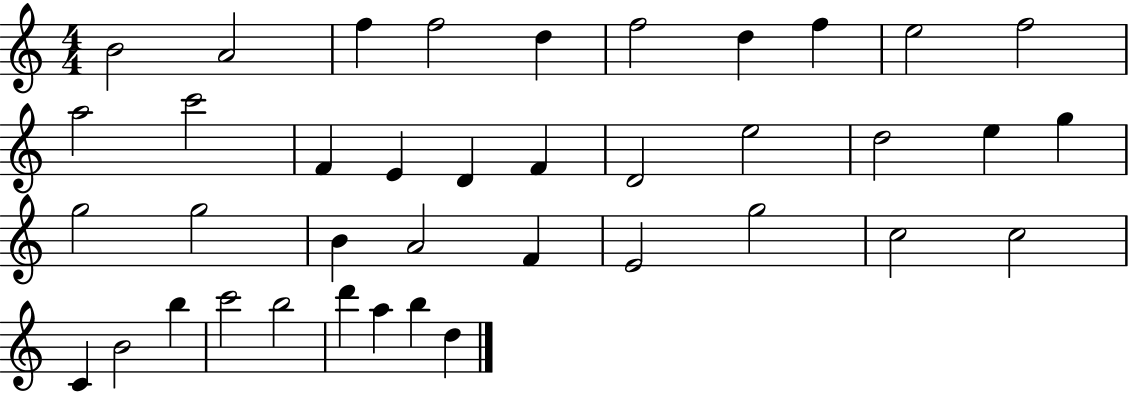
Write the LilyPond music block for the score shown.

{
  \clef treble
  \numericTimeSignature
  \time 4/4
  \key c \major
  b'2 a'2 | f''4 f''2 d''4 | f''2 d''4 f''4 | e''2 f''2 | \break a''2 c'''2 | f'4 e'4 d'4 f'4 | d'2 e''2 | d''2 e''4 g''4 | \break g''2 g''2 | b'4 a'2 f'4 | e'2 g''2 | c''2 c''2 | \break c'4 b'2 b''4 | c'''2 b''2 | d'''4 a''4 b''4 d''4 | \bar "|."
}